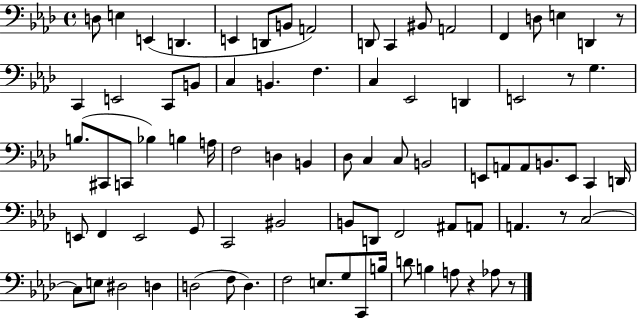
{
  \clef bass
  \time 4/4
  \defaultTimeSignature
  \key aes \major
  d8 e4 e,4( d,4. | e,4 d,8 b,8 a,2) | d,8 c,4 bis,8 a,2 | f,4 d8 e4 d,4 r8 | \break c,4 e,2 c,8 b,8 | c4 b,4. f4. | c4 ees,2 d,4 | e,2 r8 g4. | \break b8.( cis,8 c,8 bes4) b4 a16 | f2 d4 b,4 | des8 c4 c8 b,2 | e,8 a,8 a,8 b,8. e,8 c,4 d,16 | \break e,8 f,4 e,2 g,8 | c,2 bis,2 | b,8 d,8 f,2 ais,8 a,8 | a,4. r8 c2~ | \break c8 e8 dis2 d4 | d2( f8 d4.) | f2 e8. g8 c,8 b16 | d'8 b4 a8 r4 aes8 r8 | \break \bar "|."
}